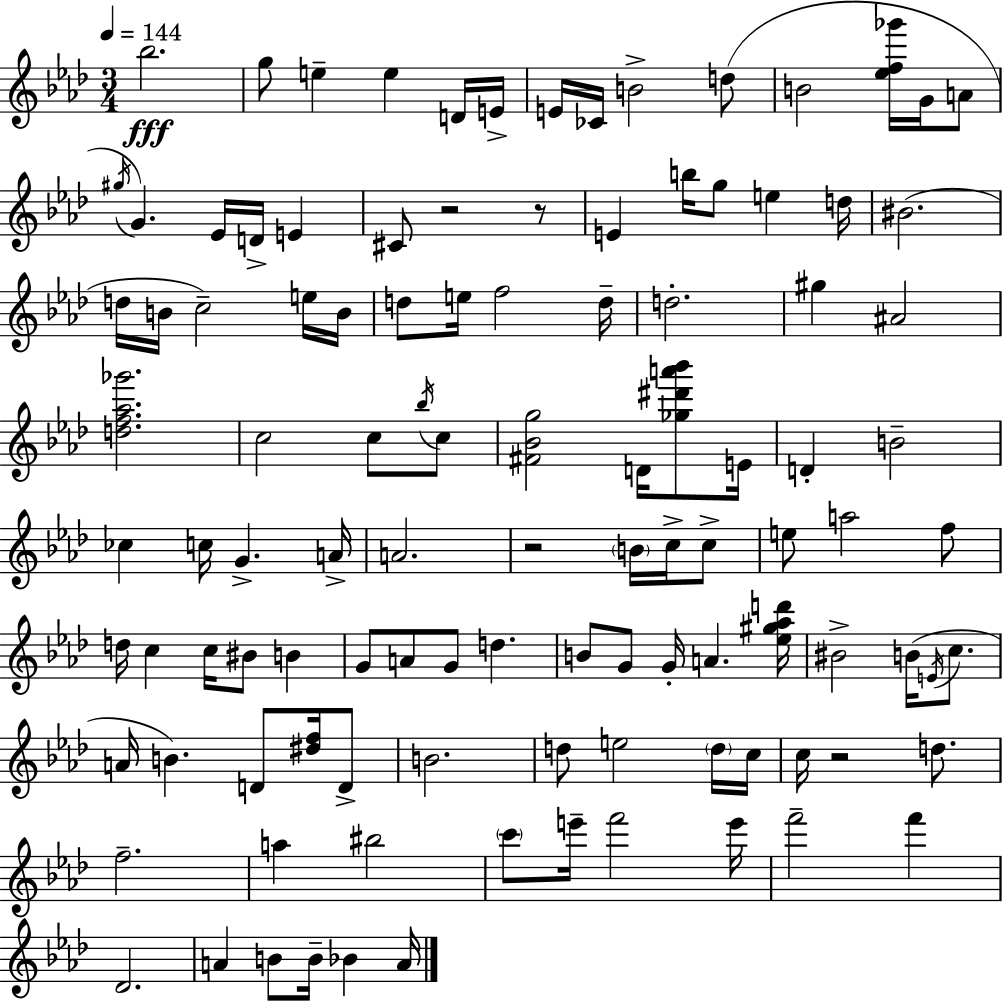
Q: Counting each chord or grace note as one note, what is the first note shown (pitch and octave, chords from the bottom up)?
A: Bb5